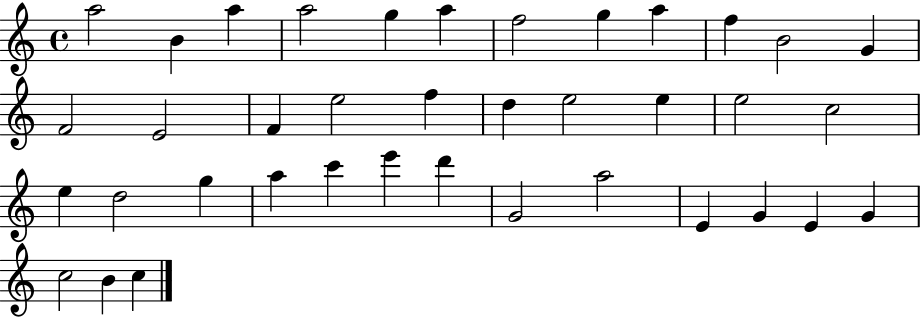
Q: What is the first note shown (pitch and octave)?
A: A5